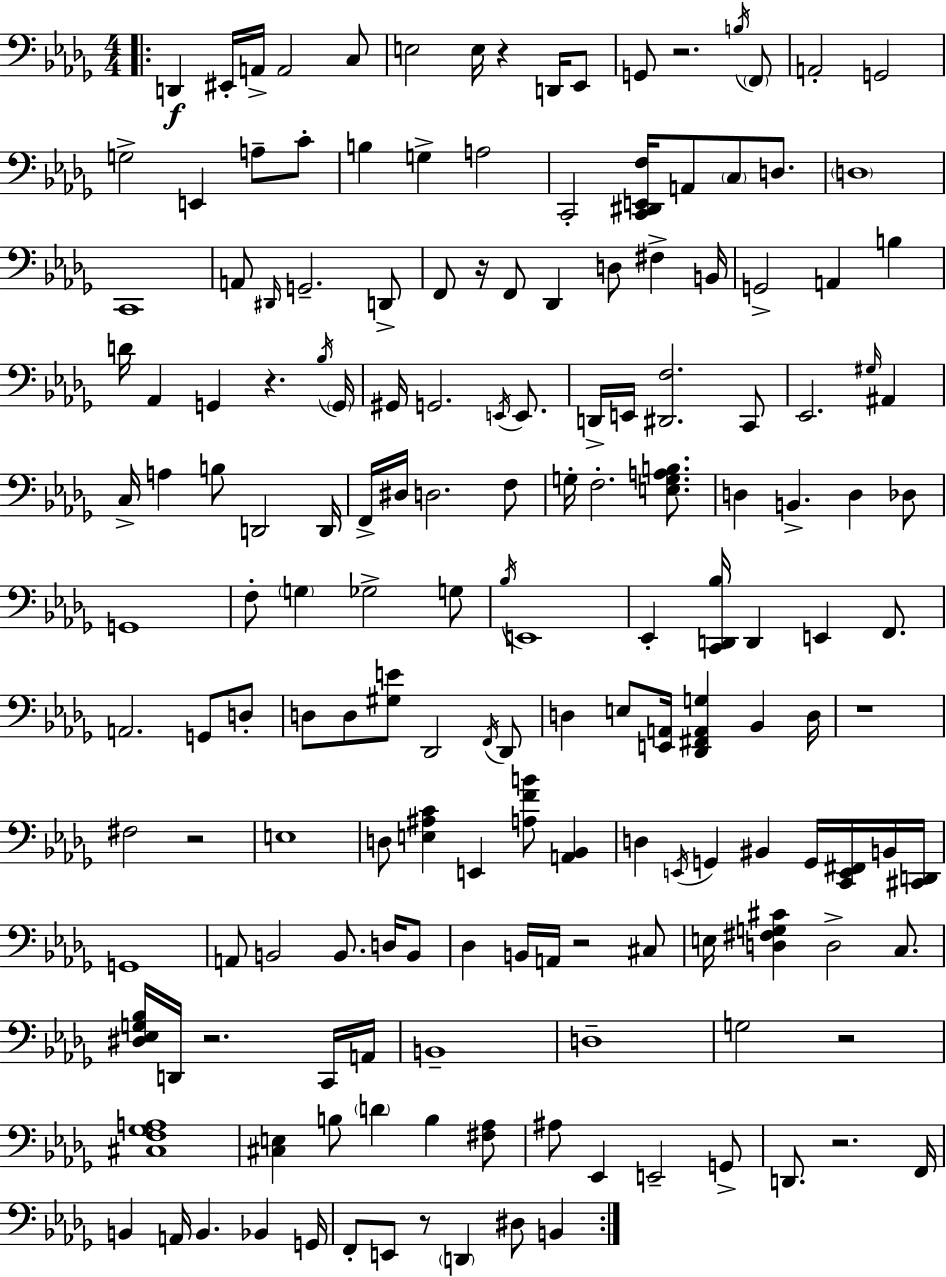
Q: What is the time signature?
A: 4/4